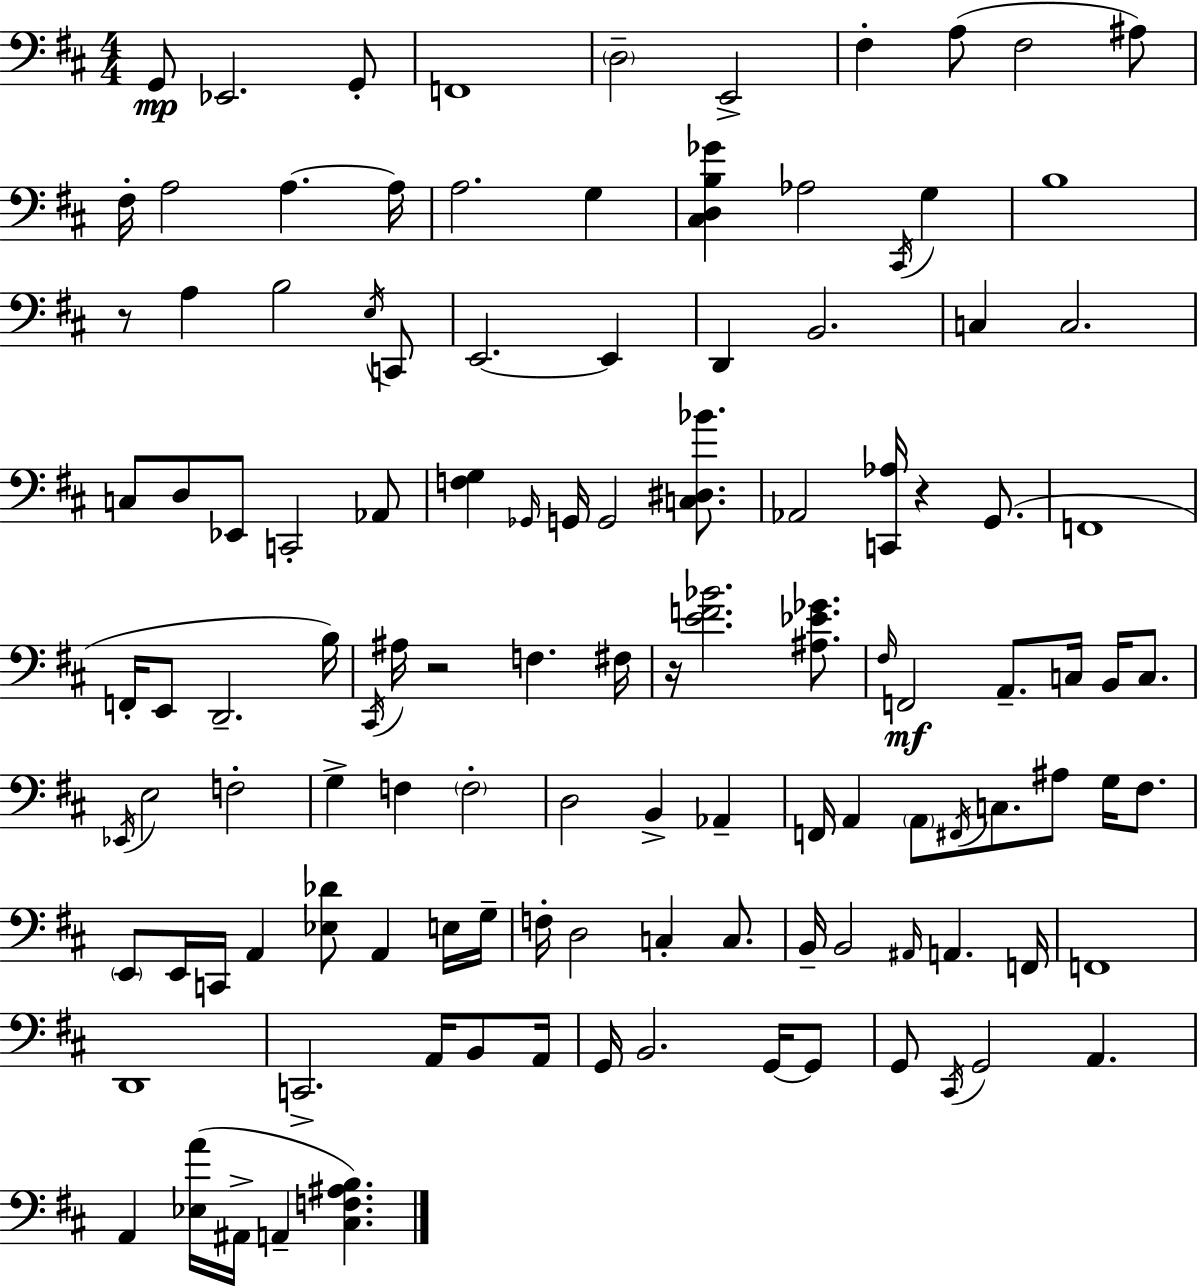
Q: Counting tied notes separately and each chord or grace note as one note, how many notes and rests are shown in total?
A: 118